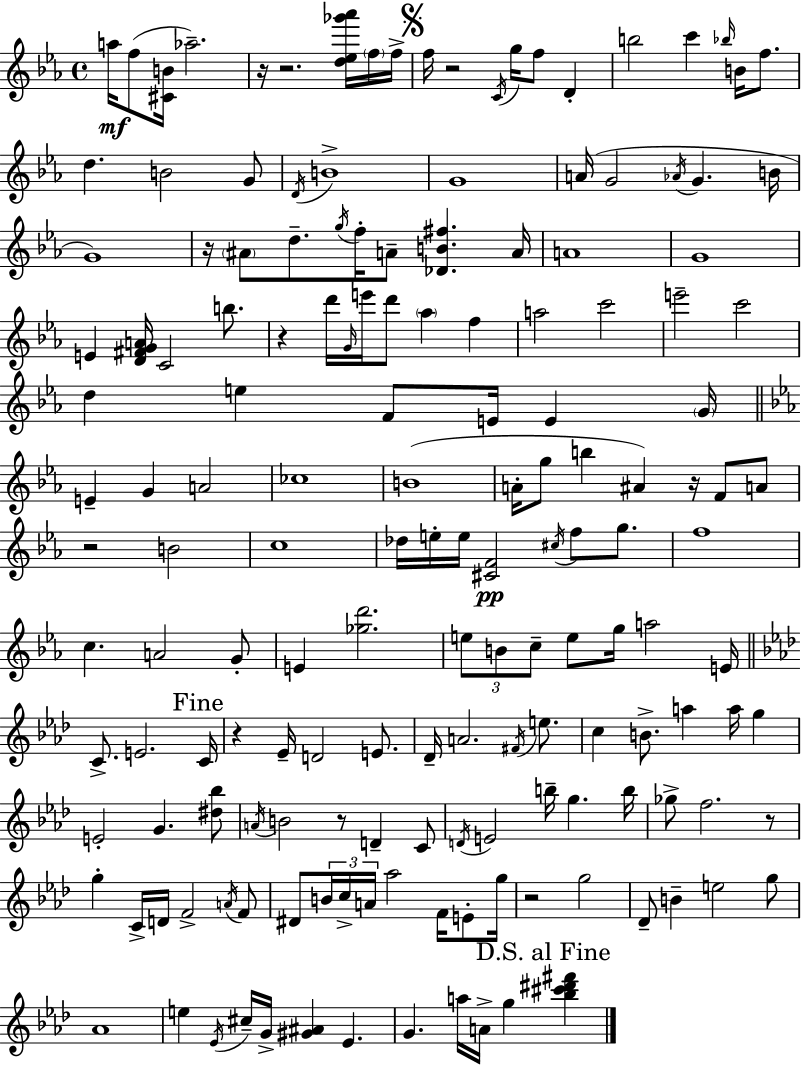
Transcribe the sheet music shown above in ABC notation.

X:1
T:
M:C
L:1/8
K:Cm
!mf!=a/2 (f [^C=B]/2 !tenuto!_a6) | z/2 z6 [de_g'a']/2 f/2 !accent!f/2 !segno!| f/2 z4 {/C/2} g/2 f .D2 | =b4 c'2 {_b/2} =B/2 f3/2 |
d3 =B4 G | {/D/2} !accent!=B8 | G8 | (=A/2 G4 {/_A/2} G3 =B/2 |
G8) | z/2 ^A !tenuto!d3/2 {/g/2} .f/2 !tenuto!=A [_D=B^f]3 =A/2 | =A8 | G8 |
=E2 [D^FG=A]/2 C4 =b3/2 | z2 d'/2 {G/2} =e'/2 d' a2 f2 | =a4 c'4 | !tenuto!=e'4 c'4 |
d2 =e2 F =E/2 =E2 G/2 ||
K:Eb
!tenuto!=E2 G2 =A4 | _c8 | (=B8 | .=A/2 g =b2 ^A2) z/2 F =A |
z4 =B4 | c8 | _d/2 .=e/2 =e/2 !pp![^CF]4 {/^c/2} f g3/2 | f8 |
c3 =A4 .G | =E2 [_gd']6 | (3=e =B !tenuto!c =e g/2 =a4 =E/2 ||
K:Fm
!accent!C3/2 =E6 C/2 "^Fine"| z2 !tenuto!E/2 =D4 =E3/2 | !tenuto!D/2 =A6 {/^F/2} =e3/2 | c2 !accent!=B3/2 =a2 =a/2 g2 |
.=E4 G3 [^db] | {/=A/2} =B4 z !tenuto!=D2 C | {/=D/2} =E4 !tenuto!=b/2 g3 =b/2 | !accent!_g f6 z |
.g2 !accent!C/2 =D/2 !accent!F4 {/=A/2} F | ^D (3=B/2 !accent!c/2 =A/2 _a4 F/2 .=E g/2 | z4 g4 | !tenuto!D !tenuto!=B2 =e4 g |
A8 | =e2 {/_E/2} !tenuto!^c/2 !accent!G/2 [^G^A]2 _E3 | G3 =a/2 !accent!=A/2 g2 [b^c'^d'^f']2 "^D.S. al Fine"|]